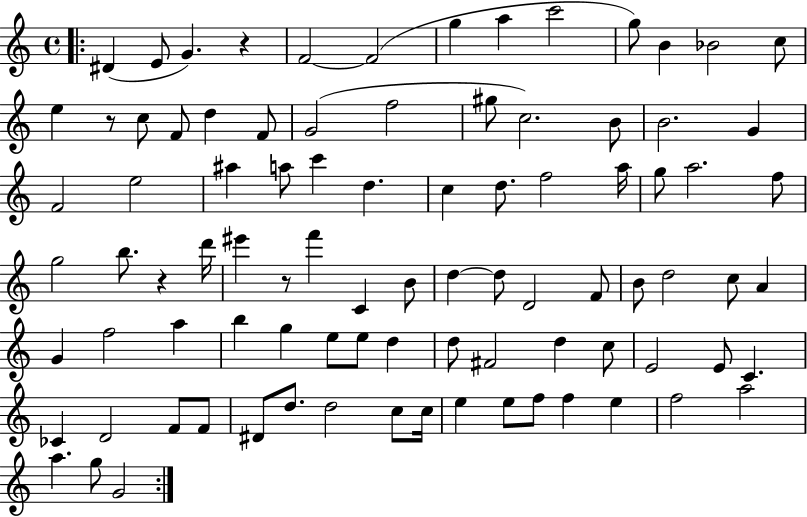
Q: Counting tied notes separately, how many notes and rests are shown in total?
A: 90